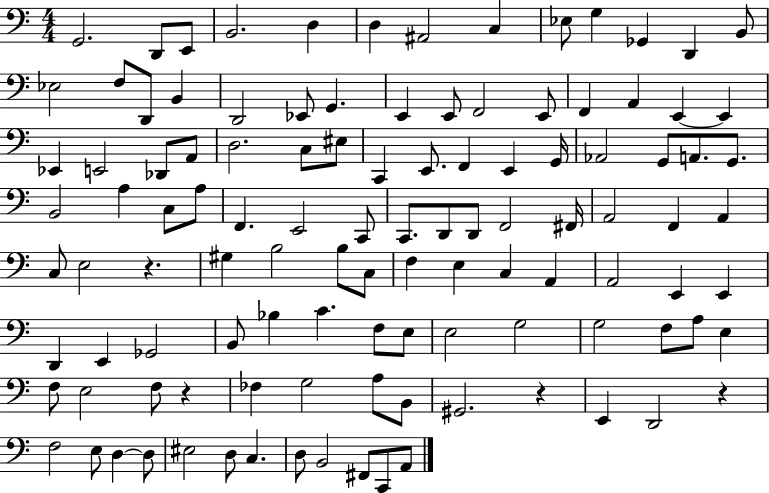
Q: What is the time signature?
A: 4/4